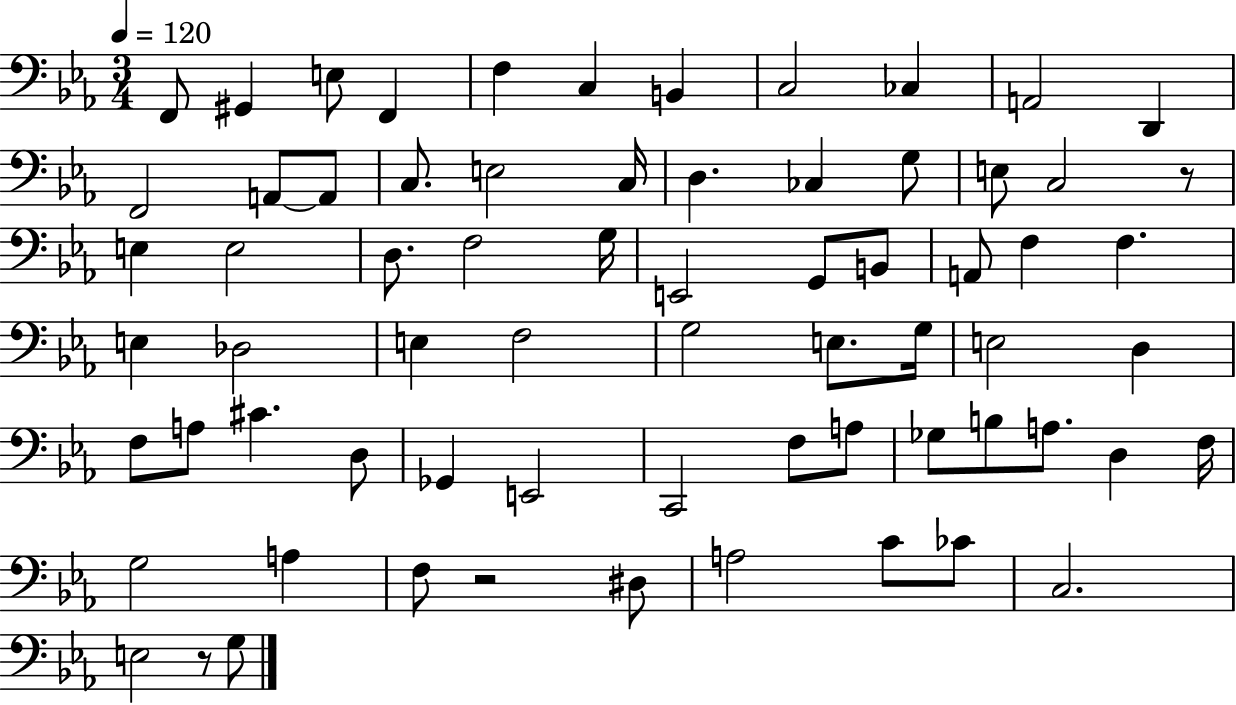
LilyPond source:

{
  \clef bass
  \numericTimeSignature
  \time 3/4
  \key ees \major
  \tempo 4 = 120
  f,8 gis,4 e8 f,4 | f4 c4 b,4 | c2 ces4 | a,2 d,4 | \break f,2 a,8~ a,8 | c8. e2 c16 | d4. ces4 g8 | e8 c2 r8 | \break e4 e2 | d8. f2 g16 | e,2 g,8 b,8 | a,8 f4 f4. | \break e4 des2 | e4 f2 | g2 e8. g16 | e2 d4 | \break f8 a8 cis'4. d8 | ges,4 e,2 | c,2 f8 a8 | ges8 b8 a8. d4 f16 | \break g2 a4 | f8 r2 dis8 | a2 c'8 ces'8 | c2. | \break e2 r8 g8 | \bar "|."
}